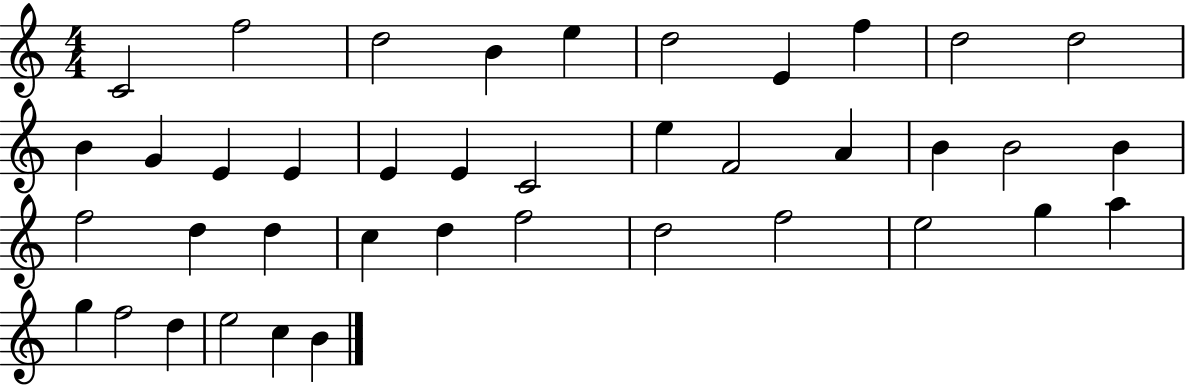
C4/h F5/h D5/h B4/q E5/q D5/h E4/q F5/q D5/h D5/h B4/q G4/q E4/q E4/q E4/q E4/q C4/h E5/q F4/h A4/q B4/q B4/h B4/q F5/h D5/q D5/q C5/q D5/q F5/h D5/h F5/h E5/h G5/q A5/q G5/q F5/h D5/q E5/h C5/q B4/q